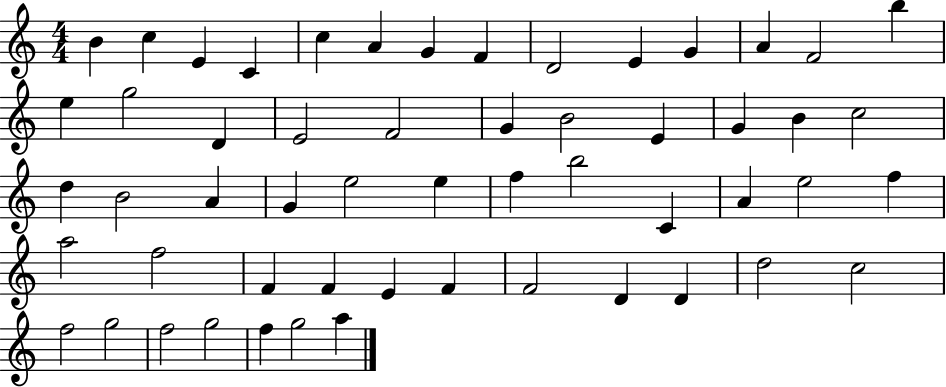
{
  \clef treble
  \numericTimeSignature
  \time 4/4
  \key c \major
  b'4 c''4 e'4 c'4 | c''4 a'4 g'4 f'4 | d'2 e'4 g'4 | a'4 f'2 b''4 | \break e''4 g''2 d'4 | e'2 f'2 | g'4 b'2 e'4 | g'4 b'4 c''2 | \break d''4 b'2 a'4 | g'4 e''2 e''4 | f''4 b''2 c'4 | a'4 e''2 f''4 | \break a''2 f''2 | f'4 f'4 e'4 f'4 | f'2 d'4 d'4 | d''2 c''2 | \break f''2 g''2 | f''2 g''2 | f''4 g''2 a''4 | \bar "|."
}